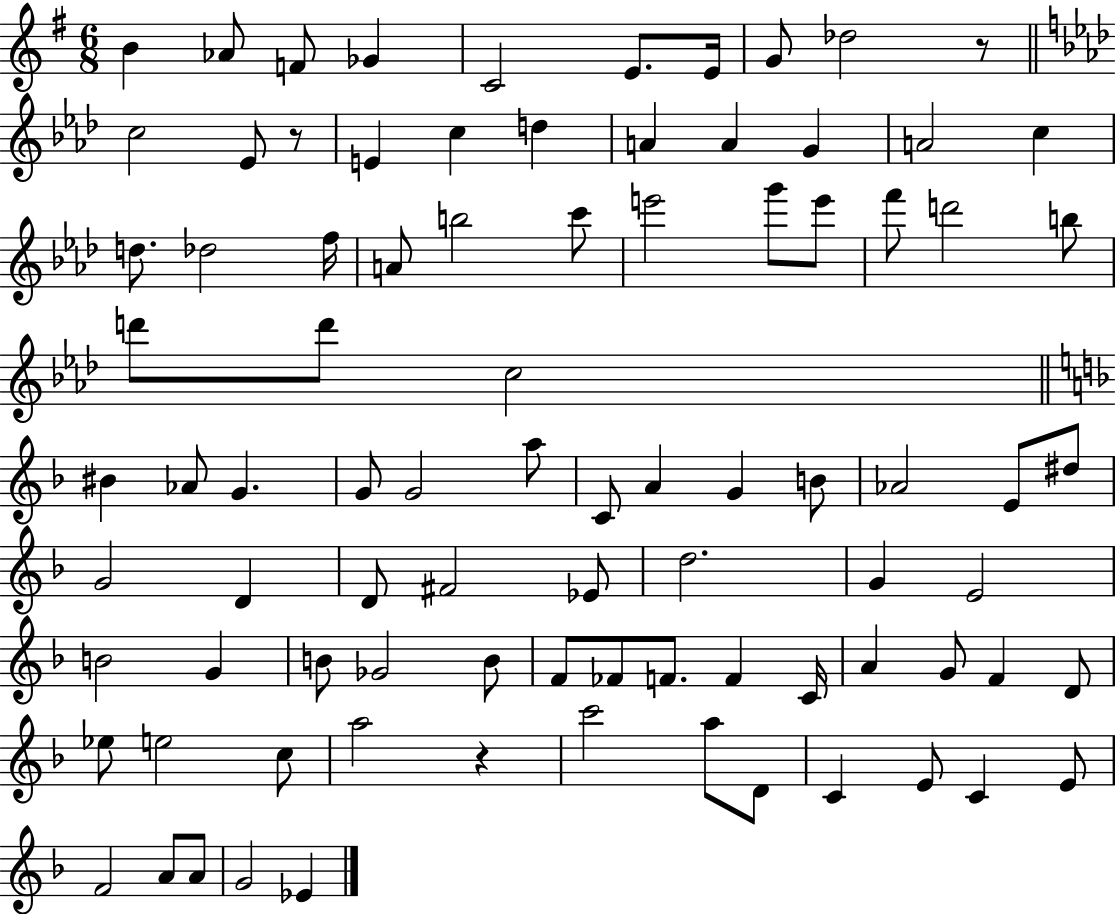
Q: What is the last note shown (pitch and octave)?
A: Eb4